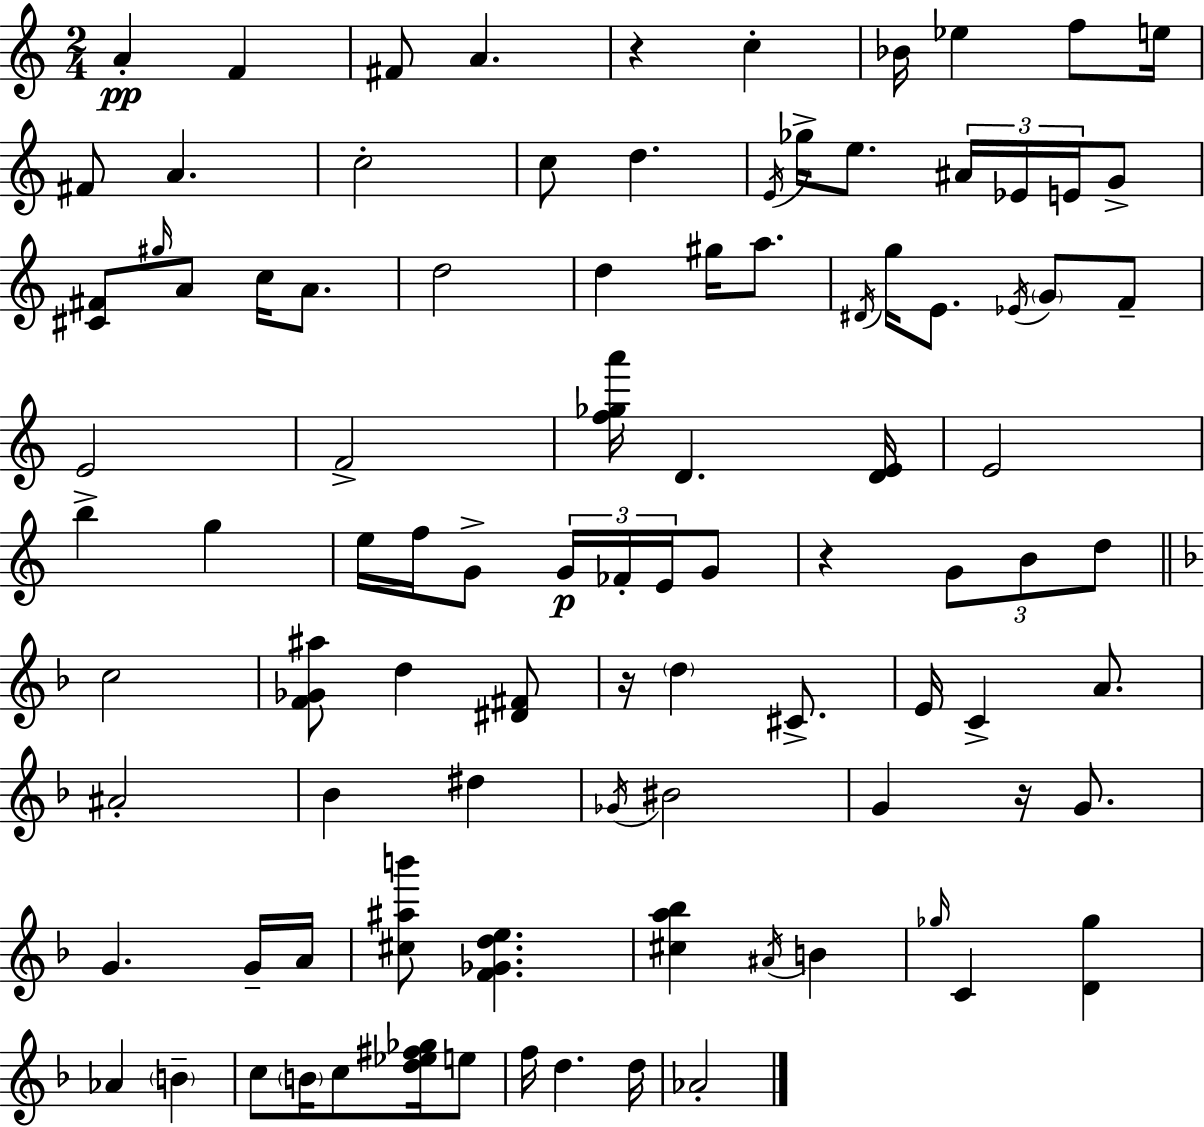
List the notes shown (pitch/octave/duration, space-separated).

A4/q F4/q F#4/e A4/q. R/q C5/q Bb4/s Eb5/q F5/e E5/s F#4/e A4/q. C5/h C5/e D5/q. {E4/s} Gb5/s E5/e. 3(A#4/s Eb4/s E4/s) G4/e [C#4,F#4]/e {G#5/s} A4/e C5/s A4/e. D5/h D5/q G#5/s A5/e. {D#4/s} G5/s E4/e. {Eb4/s} G4/e F4/e E4/h F4/h [F5,Gb5,A6]/s D4/q. [D4,E4]/s E4/h B5/q G5/q E5/s F5/s G4/e 3(G4/s Fb4/s E4/s) G4/e R/q 3(G4/e B4/e D5/e) C5/h [F4,Gb4,A#5]/e D5/q [D#4,F#4]/e R/s D5/q C#4/e. E4/s C4/q A4/e. A#4/h Bb4/q D#5/q {Gb4/s} B#4/h G4/q R/s G4/e. G4/q. G4/s A4/s [C#5,A#5,B6]/e [F4,Gb4,D5,E5]/q. [C#5,A5,Bb5]/q {A#4/s} B4/q {Gb5/s} C4/q [D4,Gb5]/q Ab4/q B4/q C5/e B4/s C5/e [D5,Eb5,F#5,Gb5]/s E5/e F5/s D5/q. D5/s Ab4/h